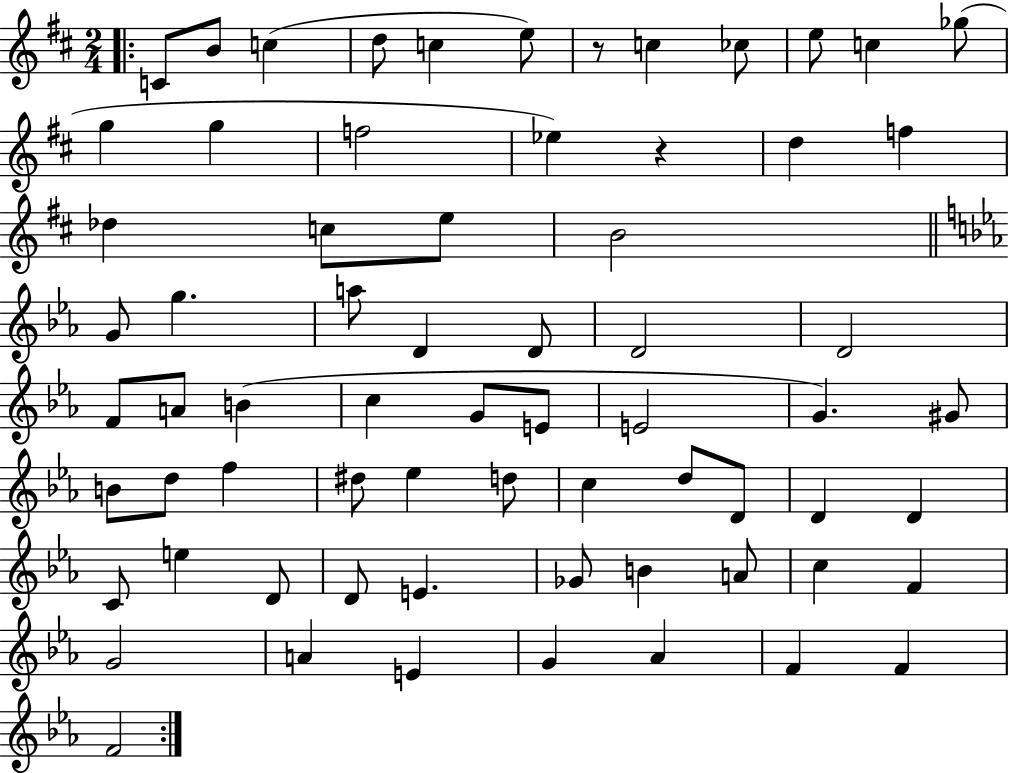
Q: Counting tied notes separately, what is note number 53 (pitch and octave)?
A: E4